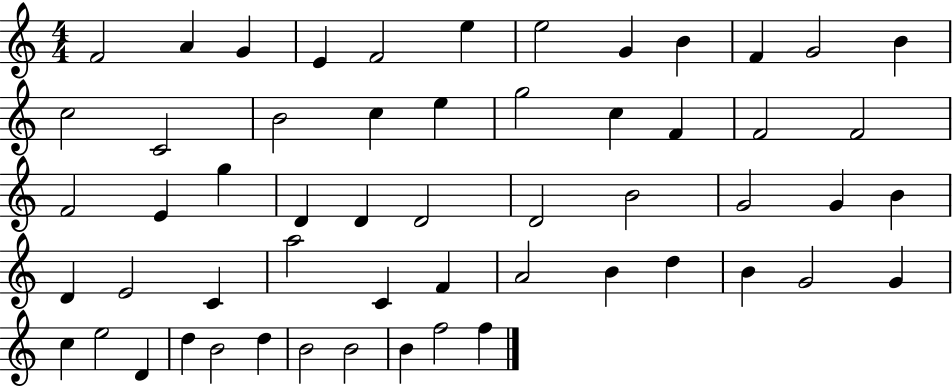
F4/h A4/q G4/q E4/q F4/h E5/q E5/h G4/q B4/q F4/q G4/h B4/q C5/h C4/h B4/h C5/q E5/q G5/h C5/q F4/q F4/h F4/h F4/h E4/q G5/q D4/q D4/q D4/h D4/h B4/h G4/h G4/q B4/q D4/q E4/h C4/q A5/h C4/q F4/q A4/h B4/q D5/q B4/q G4/h G4/q C5/q E5/h D4/q D5/q B4/h D5/q B4/h B4/h B4/q F5/h F5/q